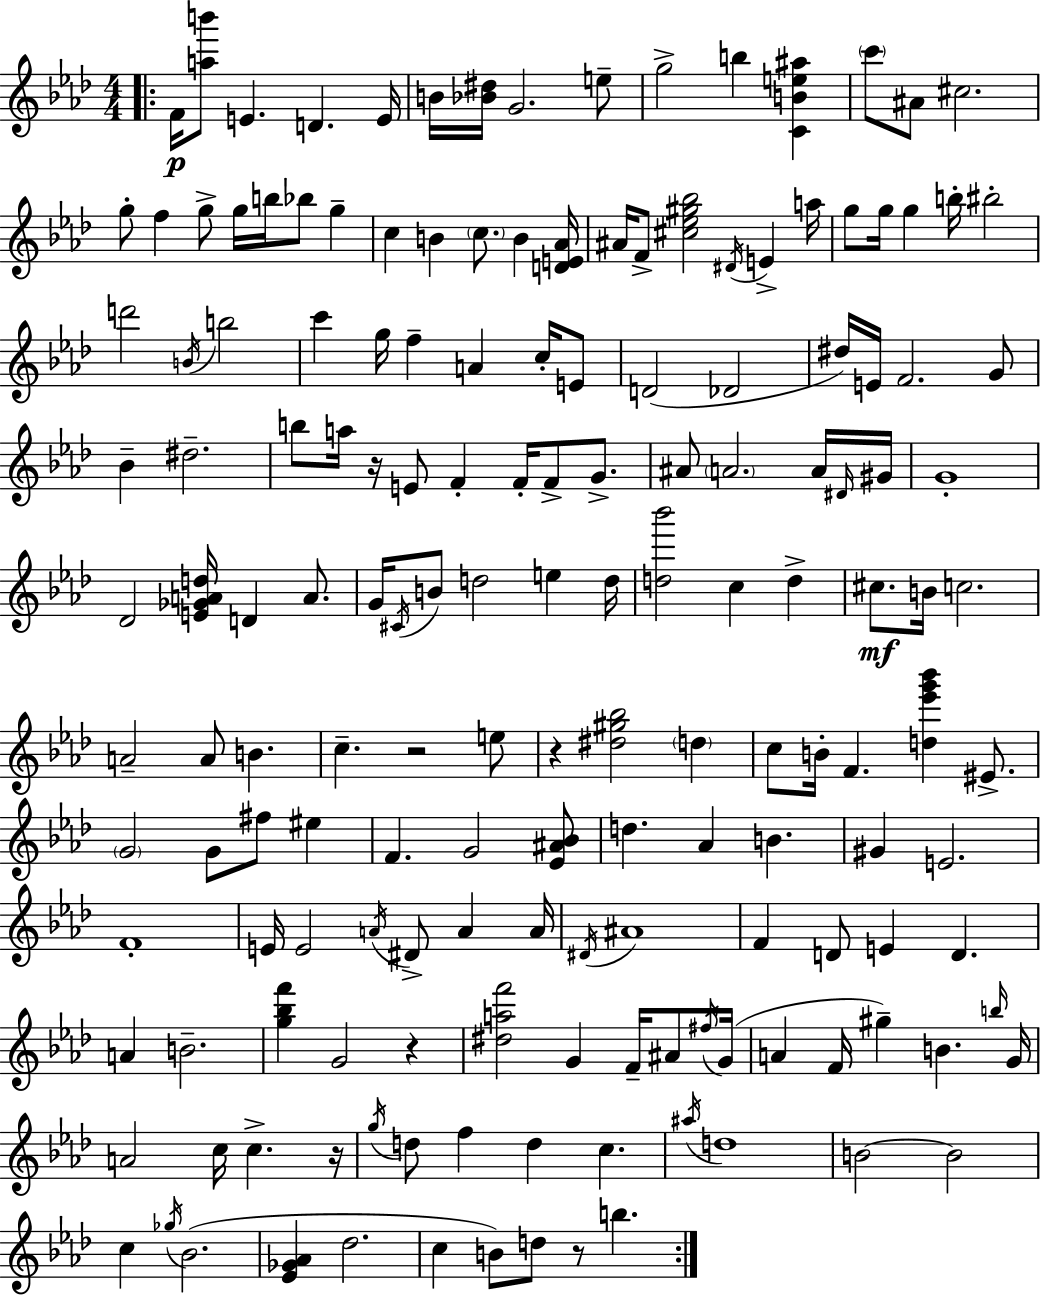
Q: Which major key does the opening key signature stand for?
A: Ab major